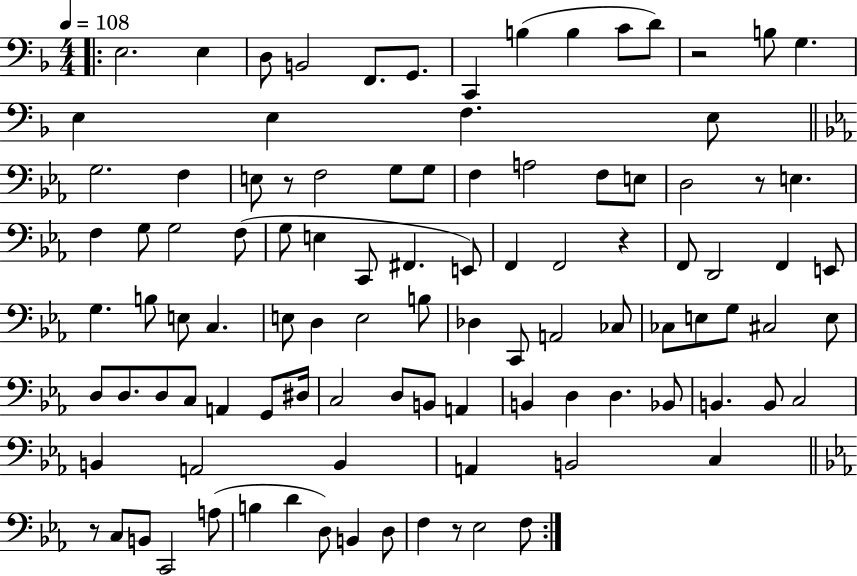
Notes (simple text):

E3/h. E3/q D3/e B2/h F2/e. G2/e. C2/q B3/q B3/q C4/e D4/e R/h B3/e G3/q. E3/q E3/q F3/q. E3/e G3/h. F3/q E3/e R/e F3/h G3/e G3/e F3/q A3/h F3/e E3/e D3/h R/e E3/q. F3/q G3/e G3/h F3/e G3/e E3/q C2/e F#2/q. E2/e F2/q F2/h R/q F2/e D2/h F2/q E2/e G3/q. B3/e E3/e C3/q. E3/e D3/q E3/h B3/e Db3/q C2/e A2/h Cb3/e Cb3/e E3/e G3/e C#3/h E3/e D3/e D3/e. D3/e C3/e A2/q G2/e D#3/s C3/h D3/e B2/e A2/q B2/q D3/q D3/q. Bb2/e B2/q. B2/e C3/h B2/q A2/h B2/q A2/q B2/h C3/q R/e C3/e B2/e C2/h A3/e B3/q D4/q D3/e B2/q D3/e F3/q R/e Eb3/h F3/e